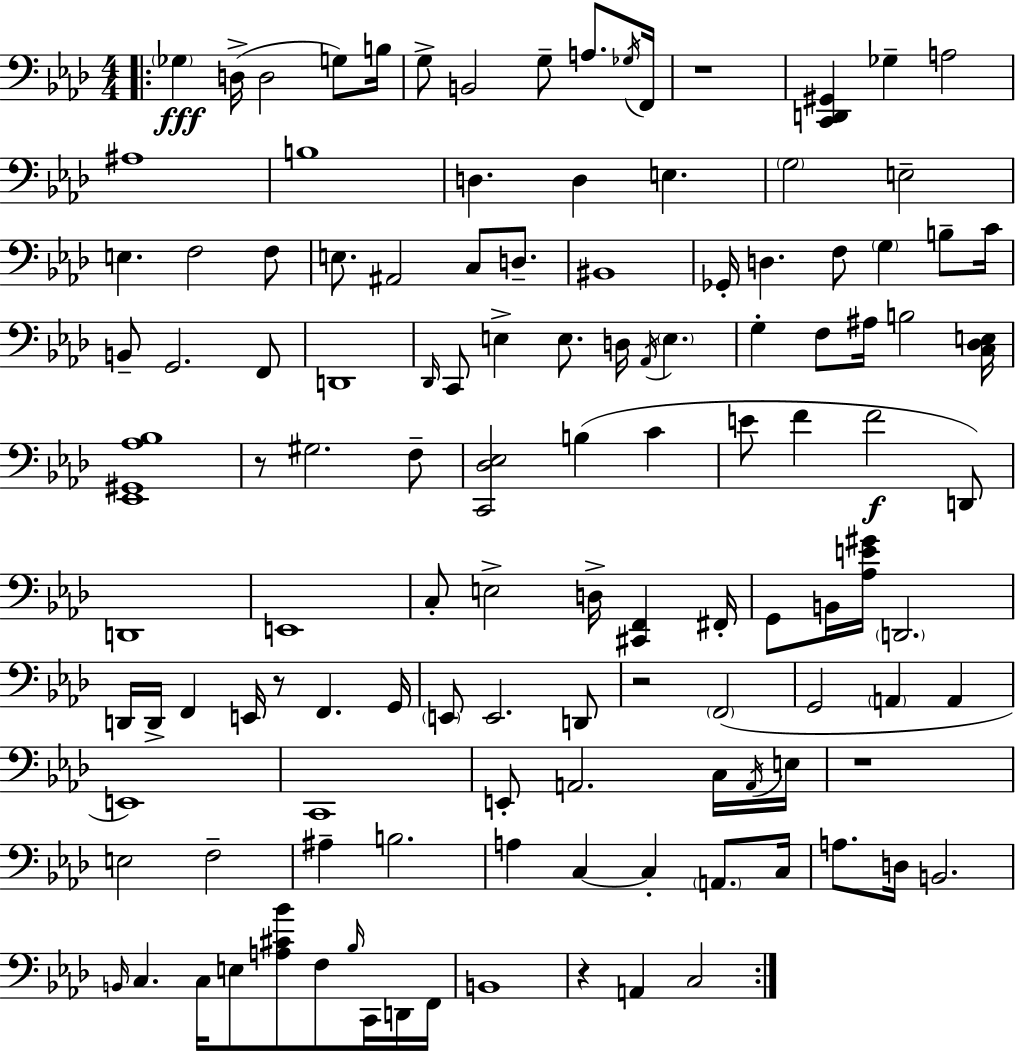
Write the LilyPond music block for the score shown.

{
  \clef bass
  \numericTimeSignature
  \time 4/4
  \key aes \major
  \repeat volta 2 { \bar ".|:" \parenthesize ges4\fff d16->( d2 g8) b16 | g8-> b,2 g8-- a8. \acciaccatura { ges16 } f,16 | r1 | <c, d, gis,>4 ges4-- a2 | \break ais1 | b1 | d4. d4 e4. | \parenthesize g2 e2-- | \break e4. f2 f8 | e8. ais,2 c8 d8.-- | bis,1 | ges,16-. d4. f8 \parenthesize g4 b8-- c'16 | \break b,8-- g,2. f,8 | d,1 | \grace { des,16 } c,8 e4-> e8. d16 \acciaccatura { aes,16 } \parenthesize e4. | g4-. f8 ais16 b2 <c des e>16 | \break <ees, gis, aes bes>1 | r8 gis2. f8-- | <c, des ees>2 b4( c'4 | e'8 f'4 f'2\f d,8) | \break d,1 | e,1 | c8-. e2-> d16-> <cis, f,>4 fis,16-. | g,8 b,16 <aes e' gis'>16 \parenthesize d,2. | \break d,16 d,16-> f,4 e,16 r8 f,4. g,16 | \parenthesize e,8 e,2. d,8 | r2 \parenthesize f,2( | g,2 \parenthesize a,4 a,4 | \break e,1) | c,1 | e,8-. a,2. c16 \acciaccatura { a,16 } e16 | r1 | \break e2 f2-- | ais4-- b2. | a4 c4~ c4-. \parenthesize a,8. c16 | a8. d16 b,2. | \break \grace { b,16 } c4. c16 e8 <a cis' bes'>8 f8 \grace { bes16 } c,16 d,16 f,16 | b,1 | r4 a,4 c2 | }
}